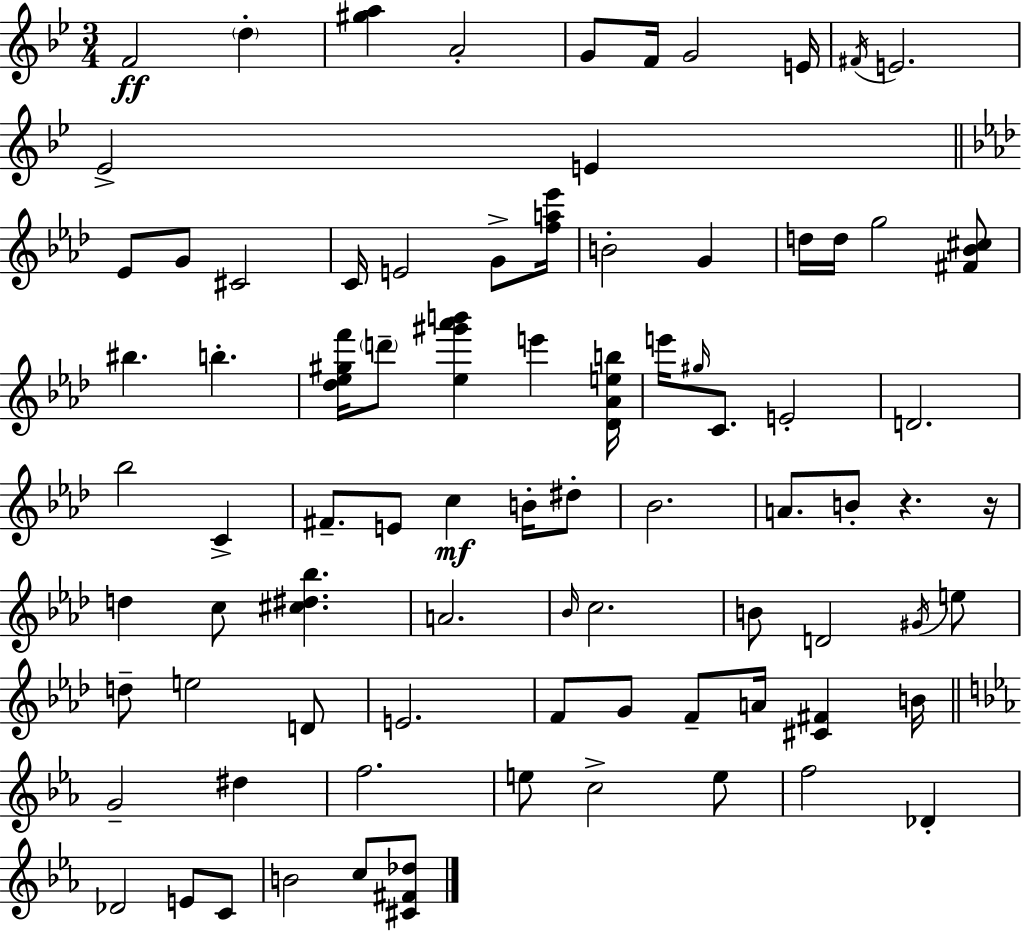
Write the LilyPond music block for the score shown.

{
  \clef treble
  \numericTimeSignature
  \time 3/4
  \key bes \major
  f'2\ff \parenthesize d''4-. | <gis'' a''>4 a'2-. | g'8 f'16 g'2 e'16 | \acciaccatura { fis'16 } e'2. | \break ees'2-> e'4 | \bar "||" \break \key f \minor ees'8 g'8 cis'2 | c'16 e'2 g'8-> <f'' a'' ees'''>16 | b'2-. g'4 | d''16 d''16 g''2 <fis' bes' cis''>8 | \break bis''4. b''4.-. | <des'' ees'' gis'' f'''>16 \parenthesize d'''8-- <ees'' gis''' aes''' b'''>4 e'''4 <des' aes' e'' b''>16 | e'''16 \grace { gis''16 } c'8. e'2-. | d'2. | \break bes''2 c'4-> | fis'8.-- e'8 c''4\mf b'16-. dis''8-. | bes'2. | a'8. b'8-. r4. r16 | \break d''4 c''8 <cis'' dis'' bes''>4. | a'2. | \grace { bes'16 } c''2. | b'8 d'2 \acciaccatura { gis'16 } e''8 | \break d''8-- e''2 d'8 | e'2. | f'8 g'8 f'8-- a'16 <cis' fis'>4 b'16 | \bar "||" \break \key ees \major g'2-- dis''4 | f''2. | e''8 c''2-> e''8 | f''2 des'4-. | \break des'2 e'8 c'8 | b'2 c''8 <cis' fis' des''>8 | \bar "|."
}